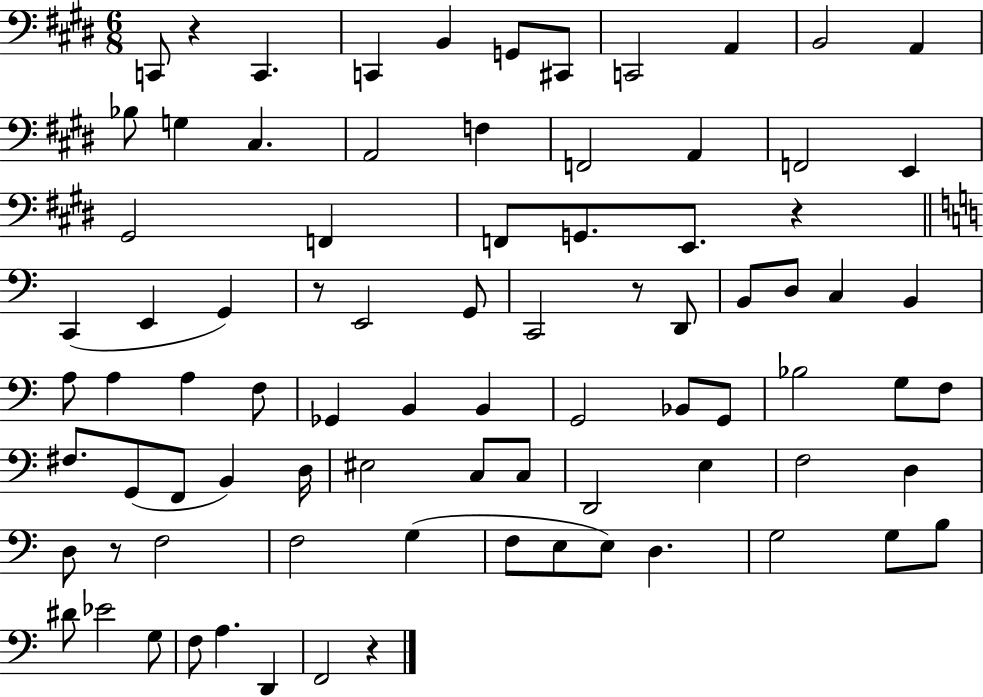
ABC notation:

X:1
T:
M:6/8
L:1/8
K:E clef=bass
=C,, z2 =C,,3 | =C,,2 B,,2 =G,, ^C,, | =C,,4 A,,2 | B,,4 A,,2 |
_B, =G,2 C,3 | A,,4 =F,2 | =F,,4 A,,2 | =F,,4 E,,2 |
G,,4 =F,,2 | =F,, =G,,3/2 E,,3/2 z2 ||
K:C clef=bass
(C,,2 E,,2 G,,2) | z E,,4 G,, | C,,4 z D,, | B,, D, C,2 B,,2 |
A, A,2 A,2 F, | _G,,2 B,,2 B,,2 | G,,4 _B,, G,, | _B,4 G, F, |
^F,3/2 (G,, =F,, B,,2) D,/2 | ^E,4 C, C, | D,,4 E,2 | F,4 D,2 |
D, z F,4 | F,4 (G,2 | F, E, E,) D,3 | G,4 G, B, |
^D _E4 G, | F, A,3 D,,2 | F,,4 z2 |]